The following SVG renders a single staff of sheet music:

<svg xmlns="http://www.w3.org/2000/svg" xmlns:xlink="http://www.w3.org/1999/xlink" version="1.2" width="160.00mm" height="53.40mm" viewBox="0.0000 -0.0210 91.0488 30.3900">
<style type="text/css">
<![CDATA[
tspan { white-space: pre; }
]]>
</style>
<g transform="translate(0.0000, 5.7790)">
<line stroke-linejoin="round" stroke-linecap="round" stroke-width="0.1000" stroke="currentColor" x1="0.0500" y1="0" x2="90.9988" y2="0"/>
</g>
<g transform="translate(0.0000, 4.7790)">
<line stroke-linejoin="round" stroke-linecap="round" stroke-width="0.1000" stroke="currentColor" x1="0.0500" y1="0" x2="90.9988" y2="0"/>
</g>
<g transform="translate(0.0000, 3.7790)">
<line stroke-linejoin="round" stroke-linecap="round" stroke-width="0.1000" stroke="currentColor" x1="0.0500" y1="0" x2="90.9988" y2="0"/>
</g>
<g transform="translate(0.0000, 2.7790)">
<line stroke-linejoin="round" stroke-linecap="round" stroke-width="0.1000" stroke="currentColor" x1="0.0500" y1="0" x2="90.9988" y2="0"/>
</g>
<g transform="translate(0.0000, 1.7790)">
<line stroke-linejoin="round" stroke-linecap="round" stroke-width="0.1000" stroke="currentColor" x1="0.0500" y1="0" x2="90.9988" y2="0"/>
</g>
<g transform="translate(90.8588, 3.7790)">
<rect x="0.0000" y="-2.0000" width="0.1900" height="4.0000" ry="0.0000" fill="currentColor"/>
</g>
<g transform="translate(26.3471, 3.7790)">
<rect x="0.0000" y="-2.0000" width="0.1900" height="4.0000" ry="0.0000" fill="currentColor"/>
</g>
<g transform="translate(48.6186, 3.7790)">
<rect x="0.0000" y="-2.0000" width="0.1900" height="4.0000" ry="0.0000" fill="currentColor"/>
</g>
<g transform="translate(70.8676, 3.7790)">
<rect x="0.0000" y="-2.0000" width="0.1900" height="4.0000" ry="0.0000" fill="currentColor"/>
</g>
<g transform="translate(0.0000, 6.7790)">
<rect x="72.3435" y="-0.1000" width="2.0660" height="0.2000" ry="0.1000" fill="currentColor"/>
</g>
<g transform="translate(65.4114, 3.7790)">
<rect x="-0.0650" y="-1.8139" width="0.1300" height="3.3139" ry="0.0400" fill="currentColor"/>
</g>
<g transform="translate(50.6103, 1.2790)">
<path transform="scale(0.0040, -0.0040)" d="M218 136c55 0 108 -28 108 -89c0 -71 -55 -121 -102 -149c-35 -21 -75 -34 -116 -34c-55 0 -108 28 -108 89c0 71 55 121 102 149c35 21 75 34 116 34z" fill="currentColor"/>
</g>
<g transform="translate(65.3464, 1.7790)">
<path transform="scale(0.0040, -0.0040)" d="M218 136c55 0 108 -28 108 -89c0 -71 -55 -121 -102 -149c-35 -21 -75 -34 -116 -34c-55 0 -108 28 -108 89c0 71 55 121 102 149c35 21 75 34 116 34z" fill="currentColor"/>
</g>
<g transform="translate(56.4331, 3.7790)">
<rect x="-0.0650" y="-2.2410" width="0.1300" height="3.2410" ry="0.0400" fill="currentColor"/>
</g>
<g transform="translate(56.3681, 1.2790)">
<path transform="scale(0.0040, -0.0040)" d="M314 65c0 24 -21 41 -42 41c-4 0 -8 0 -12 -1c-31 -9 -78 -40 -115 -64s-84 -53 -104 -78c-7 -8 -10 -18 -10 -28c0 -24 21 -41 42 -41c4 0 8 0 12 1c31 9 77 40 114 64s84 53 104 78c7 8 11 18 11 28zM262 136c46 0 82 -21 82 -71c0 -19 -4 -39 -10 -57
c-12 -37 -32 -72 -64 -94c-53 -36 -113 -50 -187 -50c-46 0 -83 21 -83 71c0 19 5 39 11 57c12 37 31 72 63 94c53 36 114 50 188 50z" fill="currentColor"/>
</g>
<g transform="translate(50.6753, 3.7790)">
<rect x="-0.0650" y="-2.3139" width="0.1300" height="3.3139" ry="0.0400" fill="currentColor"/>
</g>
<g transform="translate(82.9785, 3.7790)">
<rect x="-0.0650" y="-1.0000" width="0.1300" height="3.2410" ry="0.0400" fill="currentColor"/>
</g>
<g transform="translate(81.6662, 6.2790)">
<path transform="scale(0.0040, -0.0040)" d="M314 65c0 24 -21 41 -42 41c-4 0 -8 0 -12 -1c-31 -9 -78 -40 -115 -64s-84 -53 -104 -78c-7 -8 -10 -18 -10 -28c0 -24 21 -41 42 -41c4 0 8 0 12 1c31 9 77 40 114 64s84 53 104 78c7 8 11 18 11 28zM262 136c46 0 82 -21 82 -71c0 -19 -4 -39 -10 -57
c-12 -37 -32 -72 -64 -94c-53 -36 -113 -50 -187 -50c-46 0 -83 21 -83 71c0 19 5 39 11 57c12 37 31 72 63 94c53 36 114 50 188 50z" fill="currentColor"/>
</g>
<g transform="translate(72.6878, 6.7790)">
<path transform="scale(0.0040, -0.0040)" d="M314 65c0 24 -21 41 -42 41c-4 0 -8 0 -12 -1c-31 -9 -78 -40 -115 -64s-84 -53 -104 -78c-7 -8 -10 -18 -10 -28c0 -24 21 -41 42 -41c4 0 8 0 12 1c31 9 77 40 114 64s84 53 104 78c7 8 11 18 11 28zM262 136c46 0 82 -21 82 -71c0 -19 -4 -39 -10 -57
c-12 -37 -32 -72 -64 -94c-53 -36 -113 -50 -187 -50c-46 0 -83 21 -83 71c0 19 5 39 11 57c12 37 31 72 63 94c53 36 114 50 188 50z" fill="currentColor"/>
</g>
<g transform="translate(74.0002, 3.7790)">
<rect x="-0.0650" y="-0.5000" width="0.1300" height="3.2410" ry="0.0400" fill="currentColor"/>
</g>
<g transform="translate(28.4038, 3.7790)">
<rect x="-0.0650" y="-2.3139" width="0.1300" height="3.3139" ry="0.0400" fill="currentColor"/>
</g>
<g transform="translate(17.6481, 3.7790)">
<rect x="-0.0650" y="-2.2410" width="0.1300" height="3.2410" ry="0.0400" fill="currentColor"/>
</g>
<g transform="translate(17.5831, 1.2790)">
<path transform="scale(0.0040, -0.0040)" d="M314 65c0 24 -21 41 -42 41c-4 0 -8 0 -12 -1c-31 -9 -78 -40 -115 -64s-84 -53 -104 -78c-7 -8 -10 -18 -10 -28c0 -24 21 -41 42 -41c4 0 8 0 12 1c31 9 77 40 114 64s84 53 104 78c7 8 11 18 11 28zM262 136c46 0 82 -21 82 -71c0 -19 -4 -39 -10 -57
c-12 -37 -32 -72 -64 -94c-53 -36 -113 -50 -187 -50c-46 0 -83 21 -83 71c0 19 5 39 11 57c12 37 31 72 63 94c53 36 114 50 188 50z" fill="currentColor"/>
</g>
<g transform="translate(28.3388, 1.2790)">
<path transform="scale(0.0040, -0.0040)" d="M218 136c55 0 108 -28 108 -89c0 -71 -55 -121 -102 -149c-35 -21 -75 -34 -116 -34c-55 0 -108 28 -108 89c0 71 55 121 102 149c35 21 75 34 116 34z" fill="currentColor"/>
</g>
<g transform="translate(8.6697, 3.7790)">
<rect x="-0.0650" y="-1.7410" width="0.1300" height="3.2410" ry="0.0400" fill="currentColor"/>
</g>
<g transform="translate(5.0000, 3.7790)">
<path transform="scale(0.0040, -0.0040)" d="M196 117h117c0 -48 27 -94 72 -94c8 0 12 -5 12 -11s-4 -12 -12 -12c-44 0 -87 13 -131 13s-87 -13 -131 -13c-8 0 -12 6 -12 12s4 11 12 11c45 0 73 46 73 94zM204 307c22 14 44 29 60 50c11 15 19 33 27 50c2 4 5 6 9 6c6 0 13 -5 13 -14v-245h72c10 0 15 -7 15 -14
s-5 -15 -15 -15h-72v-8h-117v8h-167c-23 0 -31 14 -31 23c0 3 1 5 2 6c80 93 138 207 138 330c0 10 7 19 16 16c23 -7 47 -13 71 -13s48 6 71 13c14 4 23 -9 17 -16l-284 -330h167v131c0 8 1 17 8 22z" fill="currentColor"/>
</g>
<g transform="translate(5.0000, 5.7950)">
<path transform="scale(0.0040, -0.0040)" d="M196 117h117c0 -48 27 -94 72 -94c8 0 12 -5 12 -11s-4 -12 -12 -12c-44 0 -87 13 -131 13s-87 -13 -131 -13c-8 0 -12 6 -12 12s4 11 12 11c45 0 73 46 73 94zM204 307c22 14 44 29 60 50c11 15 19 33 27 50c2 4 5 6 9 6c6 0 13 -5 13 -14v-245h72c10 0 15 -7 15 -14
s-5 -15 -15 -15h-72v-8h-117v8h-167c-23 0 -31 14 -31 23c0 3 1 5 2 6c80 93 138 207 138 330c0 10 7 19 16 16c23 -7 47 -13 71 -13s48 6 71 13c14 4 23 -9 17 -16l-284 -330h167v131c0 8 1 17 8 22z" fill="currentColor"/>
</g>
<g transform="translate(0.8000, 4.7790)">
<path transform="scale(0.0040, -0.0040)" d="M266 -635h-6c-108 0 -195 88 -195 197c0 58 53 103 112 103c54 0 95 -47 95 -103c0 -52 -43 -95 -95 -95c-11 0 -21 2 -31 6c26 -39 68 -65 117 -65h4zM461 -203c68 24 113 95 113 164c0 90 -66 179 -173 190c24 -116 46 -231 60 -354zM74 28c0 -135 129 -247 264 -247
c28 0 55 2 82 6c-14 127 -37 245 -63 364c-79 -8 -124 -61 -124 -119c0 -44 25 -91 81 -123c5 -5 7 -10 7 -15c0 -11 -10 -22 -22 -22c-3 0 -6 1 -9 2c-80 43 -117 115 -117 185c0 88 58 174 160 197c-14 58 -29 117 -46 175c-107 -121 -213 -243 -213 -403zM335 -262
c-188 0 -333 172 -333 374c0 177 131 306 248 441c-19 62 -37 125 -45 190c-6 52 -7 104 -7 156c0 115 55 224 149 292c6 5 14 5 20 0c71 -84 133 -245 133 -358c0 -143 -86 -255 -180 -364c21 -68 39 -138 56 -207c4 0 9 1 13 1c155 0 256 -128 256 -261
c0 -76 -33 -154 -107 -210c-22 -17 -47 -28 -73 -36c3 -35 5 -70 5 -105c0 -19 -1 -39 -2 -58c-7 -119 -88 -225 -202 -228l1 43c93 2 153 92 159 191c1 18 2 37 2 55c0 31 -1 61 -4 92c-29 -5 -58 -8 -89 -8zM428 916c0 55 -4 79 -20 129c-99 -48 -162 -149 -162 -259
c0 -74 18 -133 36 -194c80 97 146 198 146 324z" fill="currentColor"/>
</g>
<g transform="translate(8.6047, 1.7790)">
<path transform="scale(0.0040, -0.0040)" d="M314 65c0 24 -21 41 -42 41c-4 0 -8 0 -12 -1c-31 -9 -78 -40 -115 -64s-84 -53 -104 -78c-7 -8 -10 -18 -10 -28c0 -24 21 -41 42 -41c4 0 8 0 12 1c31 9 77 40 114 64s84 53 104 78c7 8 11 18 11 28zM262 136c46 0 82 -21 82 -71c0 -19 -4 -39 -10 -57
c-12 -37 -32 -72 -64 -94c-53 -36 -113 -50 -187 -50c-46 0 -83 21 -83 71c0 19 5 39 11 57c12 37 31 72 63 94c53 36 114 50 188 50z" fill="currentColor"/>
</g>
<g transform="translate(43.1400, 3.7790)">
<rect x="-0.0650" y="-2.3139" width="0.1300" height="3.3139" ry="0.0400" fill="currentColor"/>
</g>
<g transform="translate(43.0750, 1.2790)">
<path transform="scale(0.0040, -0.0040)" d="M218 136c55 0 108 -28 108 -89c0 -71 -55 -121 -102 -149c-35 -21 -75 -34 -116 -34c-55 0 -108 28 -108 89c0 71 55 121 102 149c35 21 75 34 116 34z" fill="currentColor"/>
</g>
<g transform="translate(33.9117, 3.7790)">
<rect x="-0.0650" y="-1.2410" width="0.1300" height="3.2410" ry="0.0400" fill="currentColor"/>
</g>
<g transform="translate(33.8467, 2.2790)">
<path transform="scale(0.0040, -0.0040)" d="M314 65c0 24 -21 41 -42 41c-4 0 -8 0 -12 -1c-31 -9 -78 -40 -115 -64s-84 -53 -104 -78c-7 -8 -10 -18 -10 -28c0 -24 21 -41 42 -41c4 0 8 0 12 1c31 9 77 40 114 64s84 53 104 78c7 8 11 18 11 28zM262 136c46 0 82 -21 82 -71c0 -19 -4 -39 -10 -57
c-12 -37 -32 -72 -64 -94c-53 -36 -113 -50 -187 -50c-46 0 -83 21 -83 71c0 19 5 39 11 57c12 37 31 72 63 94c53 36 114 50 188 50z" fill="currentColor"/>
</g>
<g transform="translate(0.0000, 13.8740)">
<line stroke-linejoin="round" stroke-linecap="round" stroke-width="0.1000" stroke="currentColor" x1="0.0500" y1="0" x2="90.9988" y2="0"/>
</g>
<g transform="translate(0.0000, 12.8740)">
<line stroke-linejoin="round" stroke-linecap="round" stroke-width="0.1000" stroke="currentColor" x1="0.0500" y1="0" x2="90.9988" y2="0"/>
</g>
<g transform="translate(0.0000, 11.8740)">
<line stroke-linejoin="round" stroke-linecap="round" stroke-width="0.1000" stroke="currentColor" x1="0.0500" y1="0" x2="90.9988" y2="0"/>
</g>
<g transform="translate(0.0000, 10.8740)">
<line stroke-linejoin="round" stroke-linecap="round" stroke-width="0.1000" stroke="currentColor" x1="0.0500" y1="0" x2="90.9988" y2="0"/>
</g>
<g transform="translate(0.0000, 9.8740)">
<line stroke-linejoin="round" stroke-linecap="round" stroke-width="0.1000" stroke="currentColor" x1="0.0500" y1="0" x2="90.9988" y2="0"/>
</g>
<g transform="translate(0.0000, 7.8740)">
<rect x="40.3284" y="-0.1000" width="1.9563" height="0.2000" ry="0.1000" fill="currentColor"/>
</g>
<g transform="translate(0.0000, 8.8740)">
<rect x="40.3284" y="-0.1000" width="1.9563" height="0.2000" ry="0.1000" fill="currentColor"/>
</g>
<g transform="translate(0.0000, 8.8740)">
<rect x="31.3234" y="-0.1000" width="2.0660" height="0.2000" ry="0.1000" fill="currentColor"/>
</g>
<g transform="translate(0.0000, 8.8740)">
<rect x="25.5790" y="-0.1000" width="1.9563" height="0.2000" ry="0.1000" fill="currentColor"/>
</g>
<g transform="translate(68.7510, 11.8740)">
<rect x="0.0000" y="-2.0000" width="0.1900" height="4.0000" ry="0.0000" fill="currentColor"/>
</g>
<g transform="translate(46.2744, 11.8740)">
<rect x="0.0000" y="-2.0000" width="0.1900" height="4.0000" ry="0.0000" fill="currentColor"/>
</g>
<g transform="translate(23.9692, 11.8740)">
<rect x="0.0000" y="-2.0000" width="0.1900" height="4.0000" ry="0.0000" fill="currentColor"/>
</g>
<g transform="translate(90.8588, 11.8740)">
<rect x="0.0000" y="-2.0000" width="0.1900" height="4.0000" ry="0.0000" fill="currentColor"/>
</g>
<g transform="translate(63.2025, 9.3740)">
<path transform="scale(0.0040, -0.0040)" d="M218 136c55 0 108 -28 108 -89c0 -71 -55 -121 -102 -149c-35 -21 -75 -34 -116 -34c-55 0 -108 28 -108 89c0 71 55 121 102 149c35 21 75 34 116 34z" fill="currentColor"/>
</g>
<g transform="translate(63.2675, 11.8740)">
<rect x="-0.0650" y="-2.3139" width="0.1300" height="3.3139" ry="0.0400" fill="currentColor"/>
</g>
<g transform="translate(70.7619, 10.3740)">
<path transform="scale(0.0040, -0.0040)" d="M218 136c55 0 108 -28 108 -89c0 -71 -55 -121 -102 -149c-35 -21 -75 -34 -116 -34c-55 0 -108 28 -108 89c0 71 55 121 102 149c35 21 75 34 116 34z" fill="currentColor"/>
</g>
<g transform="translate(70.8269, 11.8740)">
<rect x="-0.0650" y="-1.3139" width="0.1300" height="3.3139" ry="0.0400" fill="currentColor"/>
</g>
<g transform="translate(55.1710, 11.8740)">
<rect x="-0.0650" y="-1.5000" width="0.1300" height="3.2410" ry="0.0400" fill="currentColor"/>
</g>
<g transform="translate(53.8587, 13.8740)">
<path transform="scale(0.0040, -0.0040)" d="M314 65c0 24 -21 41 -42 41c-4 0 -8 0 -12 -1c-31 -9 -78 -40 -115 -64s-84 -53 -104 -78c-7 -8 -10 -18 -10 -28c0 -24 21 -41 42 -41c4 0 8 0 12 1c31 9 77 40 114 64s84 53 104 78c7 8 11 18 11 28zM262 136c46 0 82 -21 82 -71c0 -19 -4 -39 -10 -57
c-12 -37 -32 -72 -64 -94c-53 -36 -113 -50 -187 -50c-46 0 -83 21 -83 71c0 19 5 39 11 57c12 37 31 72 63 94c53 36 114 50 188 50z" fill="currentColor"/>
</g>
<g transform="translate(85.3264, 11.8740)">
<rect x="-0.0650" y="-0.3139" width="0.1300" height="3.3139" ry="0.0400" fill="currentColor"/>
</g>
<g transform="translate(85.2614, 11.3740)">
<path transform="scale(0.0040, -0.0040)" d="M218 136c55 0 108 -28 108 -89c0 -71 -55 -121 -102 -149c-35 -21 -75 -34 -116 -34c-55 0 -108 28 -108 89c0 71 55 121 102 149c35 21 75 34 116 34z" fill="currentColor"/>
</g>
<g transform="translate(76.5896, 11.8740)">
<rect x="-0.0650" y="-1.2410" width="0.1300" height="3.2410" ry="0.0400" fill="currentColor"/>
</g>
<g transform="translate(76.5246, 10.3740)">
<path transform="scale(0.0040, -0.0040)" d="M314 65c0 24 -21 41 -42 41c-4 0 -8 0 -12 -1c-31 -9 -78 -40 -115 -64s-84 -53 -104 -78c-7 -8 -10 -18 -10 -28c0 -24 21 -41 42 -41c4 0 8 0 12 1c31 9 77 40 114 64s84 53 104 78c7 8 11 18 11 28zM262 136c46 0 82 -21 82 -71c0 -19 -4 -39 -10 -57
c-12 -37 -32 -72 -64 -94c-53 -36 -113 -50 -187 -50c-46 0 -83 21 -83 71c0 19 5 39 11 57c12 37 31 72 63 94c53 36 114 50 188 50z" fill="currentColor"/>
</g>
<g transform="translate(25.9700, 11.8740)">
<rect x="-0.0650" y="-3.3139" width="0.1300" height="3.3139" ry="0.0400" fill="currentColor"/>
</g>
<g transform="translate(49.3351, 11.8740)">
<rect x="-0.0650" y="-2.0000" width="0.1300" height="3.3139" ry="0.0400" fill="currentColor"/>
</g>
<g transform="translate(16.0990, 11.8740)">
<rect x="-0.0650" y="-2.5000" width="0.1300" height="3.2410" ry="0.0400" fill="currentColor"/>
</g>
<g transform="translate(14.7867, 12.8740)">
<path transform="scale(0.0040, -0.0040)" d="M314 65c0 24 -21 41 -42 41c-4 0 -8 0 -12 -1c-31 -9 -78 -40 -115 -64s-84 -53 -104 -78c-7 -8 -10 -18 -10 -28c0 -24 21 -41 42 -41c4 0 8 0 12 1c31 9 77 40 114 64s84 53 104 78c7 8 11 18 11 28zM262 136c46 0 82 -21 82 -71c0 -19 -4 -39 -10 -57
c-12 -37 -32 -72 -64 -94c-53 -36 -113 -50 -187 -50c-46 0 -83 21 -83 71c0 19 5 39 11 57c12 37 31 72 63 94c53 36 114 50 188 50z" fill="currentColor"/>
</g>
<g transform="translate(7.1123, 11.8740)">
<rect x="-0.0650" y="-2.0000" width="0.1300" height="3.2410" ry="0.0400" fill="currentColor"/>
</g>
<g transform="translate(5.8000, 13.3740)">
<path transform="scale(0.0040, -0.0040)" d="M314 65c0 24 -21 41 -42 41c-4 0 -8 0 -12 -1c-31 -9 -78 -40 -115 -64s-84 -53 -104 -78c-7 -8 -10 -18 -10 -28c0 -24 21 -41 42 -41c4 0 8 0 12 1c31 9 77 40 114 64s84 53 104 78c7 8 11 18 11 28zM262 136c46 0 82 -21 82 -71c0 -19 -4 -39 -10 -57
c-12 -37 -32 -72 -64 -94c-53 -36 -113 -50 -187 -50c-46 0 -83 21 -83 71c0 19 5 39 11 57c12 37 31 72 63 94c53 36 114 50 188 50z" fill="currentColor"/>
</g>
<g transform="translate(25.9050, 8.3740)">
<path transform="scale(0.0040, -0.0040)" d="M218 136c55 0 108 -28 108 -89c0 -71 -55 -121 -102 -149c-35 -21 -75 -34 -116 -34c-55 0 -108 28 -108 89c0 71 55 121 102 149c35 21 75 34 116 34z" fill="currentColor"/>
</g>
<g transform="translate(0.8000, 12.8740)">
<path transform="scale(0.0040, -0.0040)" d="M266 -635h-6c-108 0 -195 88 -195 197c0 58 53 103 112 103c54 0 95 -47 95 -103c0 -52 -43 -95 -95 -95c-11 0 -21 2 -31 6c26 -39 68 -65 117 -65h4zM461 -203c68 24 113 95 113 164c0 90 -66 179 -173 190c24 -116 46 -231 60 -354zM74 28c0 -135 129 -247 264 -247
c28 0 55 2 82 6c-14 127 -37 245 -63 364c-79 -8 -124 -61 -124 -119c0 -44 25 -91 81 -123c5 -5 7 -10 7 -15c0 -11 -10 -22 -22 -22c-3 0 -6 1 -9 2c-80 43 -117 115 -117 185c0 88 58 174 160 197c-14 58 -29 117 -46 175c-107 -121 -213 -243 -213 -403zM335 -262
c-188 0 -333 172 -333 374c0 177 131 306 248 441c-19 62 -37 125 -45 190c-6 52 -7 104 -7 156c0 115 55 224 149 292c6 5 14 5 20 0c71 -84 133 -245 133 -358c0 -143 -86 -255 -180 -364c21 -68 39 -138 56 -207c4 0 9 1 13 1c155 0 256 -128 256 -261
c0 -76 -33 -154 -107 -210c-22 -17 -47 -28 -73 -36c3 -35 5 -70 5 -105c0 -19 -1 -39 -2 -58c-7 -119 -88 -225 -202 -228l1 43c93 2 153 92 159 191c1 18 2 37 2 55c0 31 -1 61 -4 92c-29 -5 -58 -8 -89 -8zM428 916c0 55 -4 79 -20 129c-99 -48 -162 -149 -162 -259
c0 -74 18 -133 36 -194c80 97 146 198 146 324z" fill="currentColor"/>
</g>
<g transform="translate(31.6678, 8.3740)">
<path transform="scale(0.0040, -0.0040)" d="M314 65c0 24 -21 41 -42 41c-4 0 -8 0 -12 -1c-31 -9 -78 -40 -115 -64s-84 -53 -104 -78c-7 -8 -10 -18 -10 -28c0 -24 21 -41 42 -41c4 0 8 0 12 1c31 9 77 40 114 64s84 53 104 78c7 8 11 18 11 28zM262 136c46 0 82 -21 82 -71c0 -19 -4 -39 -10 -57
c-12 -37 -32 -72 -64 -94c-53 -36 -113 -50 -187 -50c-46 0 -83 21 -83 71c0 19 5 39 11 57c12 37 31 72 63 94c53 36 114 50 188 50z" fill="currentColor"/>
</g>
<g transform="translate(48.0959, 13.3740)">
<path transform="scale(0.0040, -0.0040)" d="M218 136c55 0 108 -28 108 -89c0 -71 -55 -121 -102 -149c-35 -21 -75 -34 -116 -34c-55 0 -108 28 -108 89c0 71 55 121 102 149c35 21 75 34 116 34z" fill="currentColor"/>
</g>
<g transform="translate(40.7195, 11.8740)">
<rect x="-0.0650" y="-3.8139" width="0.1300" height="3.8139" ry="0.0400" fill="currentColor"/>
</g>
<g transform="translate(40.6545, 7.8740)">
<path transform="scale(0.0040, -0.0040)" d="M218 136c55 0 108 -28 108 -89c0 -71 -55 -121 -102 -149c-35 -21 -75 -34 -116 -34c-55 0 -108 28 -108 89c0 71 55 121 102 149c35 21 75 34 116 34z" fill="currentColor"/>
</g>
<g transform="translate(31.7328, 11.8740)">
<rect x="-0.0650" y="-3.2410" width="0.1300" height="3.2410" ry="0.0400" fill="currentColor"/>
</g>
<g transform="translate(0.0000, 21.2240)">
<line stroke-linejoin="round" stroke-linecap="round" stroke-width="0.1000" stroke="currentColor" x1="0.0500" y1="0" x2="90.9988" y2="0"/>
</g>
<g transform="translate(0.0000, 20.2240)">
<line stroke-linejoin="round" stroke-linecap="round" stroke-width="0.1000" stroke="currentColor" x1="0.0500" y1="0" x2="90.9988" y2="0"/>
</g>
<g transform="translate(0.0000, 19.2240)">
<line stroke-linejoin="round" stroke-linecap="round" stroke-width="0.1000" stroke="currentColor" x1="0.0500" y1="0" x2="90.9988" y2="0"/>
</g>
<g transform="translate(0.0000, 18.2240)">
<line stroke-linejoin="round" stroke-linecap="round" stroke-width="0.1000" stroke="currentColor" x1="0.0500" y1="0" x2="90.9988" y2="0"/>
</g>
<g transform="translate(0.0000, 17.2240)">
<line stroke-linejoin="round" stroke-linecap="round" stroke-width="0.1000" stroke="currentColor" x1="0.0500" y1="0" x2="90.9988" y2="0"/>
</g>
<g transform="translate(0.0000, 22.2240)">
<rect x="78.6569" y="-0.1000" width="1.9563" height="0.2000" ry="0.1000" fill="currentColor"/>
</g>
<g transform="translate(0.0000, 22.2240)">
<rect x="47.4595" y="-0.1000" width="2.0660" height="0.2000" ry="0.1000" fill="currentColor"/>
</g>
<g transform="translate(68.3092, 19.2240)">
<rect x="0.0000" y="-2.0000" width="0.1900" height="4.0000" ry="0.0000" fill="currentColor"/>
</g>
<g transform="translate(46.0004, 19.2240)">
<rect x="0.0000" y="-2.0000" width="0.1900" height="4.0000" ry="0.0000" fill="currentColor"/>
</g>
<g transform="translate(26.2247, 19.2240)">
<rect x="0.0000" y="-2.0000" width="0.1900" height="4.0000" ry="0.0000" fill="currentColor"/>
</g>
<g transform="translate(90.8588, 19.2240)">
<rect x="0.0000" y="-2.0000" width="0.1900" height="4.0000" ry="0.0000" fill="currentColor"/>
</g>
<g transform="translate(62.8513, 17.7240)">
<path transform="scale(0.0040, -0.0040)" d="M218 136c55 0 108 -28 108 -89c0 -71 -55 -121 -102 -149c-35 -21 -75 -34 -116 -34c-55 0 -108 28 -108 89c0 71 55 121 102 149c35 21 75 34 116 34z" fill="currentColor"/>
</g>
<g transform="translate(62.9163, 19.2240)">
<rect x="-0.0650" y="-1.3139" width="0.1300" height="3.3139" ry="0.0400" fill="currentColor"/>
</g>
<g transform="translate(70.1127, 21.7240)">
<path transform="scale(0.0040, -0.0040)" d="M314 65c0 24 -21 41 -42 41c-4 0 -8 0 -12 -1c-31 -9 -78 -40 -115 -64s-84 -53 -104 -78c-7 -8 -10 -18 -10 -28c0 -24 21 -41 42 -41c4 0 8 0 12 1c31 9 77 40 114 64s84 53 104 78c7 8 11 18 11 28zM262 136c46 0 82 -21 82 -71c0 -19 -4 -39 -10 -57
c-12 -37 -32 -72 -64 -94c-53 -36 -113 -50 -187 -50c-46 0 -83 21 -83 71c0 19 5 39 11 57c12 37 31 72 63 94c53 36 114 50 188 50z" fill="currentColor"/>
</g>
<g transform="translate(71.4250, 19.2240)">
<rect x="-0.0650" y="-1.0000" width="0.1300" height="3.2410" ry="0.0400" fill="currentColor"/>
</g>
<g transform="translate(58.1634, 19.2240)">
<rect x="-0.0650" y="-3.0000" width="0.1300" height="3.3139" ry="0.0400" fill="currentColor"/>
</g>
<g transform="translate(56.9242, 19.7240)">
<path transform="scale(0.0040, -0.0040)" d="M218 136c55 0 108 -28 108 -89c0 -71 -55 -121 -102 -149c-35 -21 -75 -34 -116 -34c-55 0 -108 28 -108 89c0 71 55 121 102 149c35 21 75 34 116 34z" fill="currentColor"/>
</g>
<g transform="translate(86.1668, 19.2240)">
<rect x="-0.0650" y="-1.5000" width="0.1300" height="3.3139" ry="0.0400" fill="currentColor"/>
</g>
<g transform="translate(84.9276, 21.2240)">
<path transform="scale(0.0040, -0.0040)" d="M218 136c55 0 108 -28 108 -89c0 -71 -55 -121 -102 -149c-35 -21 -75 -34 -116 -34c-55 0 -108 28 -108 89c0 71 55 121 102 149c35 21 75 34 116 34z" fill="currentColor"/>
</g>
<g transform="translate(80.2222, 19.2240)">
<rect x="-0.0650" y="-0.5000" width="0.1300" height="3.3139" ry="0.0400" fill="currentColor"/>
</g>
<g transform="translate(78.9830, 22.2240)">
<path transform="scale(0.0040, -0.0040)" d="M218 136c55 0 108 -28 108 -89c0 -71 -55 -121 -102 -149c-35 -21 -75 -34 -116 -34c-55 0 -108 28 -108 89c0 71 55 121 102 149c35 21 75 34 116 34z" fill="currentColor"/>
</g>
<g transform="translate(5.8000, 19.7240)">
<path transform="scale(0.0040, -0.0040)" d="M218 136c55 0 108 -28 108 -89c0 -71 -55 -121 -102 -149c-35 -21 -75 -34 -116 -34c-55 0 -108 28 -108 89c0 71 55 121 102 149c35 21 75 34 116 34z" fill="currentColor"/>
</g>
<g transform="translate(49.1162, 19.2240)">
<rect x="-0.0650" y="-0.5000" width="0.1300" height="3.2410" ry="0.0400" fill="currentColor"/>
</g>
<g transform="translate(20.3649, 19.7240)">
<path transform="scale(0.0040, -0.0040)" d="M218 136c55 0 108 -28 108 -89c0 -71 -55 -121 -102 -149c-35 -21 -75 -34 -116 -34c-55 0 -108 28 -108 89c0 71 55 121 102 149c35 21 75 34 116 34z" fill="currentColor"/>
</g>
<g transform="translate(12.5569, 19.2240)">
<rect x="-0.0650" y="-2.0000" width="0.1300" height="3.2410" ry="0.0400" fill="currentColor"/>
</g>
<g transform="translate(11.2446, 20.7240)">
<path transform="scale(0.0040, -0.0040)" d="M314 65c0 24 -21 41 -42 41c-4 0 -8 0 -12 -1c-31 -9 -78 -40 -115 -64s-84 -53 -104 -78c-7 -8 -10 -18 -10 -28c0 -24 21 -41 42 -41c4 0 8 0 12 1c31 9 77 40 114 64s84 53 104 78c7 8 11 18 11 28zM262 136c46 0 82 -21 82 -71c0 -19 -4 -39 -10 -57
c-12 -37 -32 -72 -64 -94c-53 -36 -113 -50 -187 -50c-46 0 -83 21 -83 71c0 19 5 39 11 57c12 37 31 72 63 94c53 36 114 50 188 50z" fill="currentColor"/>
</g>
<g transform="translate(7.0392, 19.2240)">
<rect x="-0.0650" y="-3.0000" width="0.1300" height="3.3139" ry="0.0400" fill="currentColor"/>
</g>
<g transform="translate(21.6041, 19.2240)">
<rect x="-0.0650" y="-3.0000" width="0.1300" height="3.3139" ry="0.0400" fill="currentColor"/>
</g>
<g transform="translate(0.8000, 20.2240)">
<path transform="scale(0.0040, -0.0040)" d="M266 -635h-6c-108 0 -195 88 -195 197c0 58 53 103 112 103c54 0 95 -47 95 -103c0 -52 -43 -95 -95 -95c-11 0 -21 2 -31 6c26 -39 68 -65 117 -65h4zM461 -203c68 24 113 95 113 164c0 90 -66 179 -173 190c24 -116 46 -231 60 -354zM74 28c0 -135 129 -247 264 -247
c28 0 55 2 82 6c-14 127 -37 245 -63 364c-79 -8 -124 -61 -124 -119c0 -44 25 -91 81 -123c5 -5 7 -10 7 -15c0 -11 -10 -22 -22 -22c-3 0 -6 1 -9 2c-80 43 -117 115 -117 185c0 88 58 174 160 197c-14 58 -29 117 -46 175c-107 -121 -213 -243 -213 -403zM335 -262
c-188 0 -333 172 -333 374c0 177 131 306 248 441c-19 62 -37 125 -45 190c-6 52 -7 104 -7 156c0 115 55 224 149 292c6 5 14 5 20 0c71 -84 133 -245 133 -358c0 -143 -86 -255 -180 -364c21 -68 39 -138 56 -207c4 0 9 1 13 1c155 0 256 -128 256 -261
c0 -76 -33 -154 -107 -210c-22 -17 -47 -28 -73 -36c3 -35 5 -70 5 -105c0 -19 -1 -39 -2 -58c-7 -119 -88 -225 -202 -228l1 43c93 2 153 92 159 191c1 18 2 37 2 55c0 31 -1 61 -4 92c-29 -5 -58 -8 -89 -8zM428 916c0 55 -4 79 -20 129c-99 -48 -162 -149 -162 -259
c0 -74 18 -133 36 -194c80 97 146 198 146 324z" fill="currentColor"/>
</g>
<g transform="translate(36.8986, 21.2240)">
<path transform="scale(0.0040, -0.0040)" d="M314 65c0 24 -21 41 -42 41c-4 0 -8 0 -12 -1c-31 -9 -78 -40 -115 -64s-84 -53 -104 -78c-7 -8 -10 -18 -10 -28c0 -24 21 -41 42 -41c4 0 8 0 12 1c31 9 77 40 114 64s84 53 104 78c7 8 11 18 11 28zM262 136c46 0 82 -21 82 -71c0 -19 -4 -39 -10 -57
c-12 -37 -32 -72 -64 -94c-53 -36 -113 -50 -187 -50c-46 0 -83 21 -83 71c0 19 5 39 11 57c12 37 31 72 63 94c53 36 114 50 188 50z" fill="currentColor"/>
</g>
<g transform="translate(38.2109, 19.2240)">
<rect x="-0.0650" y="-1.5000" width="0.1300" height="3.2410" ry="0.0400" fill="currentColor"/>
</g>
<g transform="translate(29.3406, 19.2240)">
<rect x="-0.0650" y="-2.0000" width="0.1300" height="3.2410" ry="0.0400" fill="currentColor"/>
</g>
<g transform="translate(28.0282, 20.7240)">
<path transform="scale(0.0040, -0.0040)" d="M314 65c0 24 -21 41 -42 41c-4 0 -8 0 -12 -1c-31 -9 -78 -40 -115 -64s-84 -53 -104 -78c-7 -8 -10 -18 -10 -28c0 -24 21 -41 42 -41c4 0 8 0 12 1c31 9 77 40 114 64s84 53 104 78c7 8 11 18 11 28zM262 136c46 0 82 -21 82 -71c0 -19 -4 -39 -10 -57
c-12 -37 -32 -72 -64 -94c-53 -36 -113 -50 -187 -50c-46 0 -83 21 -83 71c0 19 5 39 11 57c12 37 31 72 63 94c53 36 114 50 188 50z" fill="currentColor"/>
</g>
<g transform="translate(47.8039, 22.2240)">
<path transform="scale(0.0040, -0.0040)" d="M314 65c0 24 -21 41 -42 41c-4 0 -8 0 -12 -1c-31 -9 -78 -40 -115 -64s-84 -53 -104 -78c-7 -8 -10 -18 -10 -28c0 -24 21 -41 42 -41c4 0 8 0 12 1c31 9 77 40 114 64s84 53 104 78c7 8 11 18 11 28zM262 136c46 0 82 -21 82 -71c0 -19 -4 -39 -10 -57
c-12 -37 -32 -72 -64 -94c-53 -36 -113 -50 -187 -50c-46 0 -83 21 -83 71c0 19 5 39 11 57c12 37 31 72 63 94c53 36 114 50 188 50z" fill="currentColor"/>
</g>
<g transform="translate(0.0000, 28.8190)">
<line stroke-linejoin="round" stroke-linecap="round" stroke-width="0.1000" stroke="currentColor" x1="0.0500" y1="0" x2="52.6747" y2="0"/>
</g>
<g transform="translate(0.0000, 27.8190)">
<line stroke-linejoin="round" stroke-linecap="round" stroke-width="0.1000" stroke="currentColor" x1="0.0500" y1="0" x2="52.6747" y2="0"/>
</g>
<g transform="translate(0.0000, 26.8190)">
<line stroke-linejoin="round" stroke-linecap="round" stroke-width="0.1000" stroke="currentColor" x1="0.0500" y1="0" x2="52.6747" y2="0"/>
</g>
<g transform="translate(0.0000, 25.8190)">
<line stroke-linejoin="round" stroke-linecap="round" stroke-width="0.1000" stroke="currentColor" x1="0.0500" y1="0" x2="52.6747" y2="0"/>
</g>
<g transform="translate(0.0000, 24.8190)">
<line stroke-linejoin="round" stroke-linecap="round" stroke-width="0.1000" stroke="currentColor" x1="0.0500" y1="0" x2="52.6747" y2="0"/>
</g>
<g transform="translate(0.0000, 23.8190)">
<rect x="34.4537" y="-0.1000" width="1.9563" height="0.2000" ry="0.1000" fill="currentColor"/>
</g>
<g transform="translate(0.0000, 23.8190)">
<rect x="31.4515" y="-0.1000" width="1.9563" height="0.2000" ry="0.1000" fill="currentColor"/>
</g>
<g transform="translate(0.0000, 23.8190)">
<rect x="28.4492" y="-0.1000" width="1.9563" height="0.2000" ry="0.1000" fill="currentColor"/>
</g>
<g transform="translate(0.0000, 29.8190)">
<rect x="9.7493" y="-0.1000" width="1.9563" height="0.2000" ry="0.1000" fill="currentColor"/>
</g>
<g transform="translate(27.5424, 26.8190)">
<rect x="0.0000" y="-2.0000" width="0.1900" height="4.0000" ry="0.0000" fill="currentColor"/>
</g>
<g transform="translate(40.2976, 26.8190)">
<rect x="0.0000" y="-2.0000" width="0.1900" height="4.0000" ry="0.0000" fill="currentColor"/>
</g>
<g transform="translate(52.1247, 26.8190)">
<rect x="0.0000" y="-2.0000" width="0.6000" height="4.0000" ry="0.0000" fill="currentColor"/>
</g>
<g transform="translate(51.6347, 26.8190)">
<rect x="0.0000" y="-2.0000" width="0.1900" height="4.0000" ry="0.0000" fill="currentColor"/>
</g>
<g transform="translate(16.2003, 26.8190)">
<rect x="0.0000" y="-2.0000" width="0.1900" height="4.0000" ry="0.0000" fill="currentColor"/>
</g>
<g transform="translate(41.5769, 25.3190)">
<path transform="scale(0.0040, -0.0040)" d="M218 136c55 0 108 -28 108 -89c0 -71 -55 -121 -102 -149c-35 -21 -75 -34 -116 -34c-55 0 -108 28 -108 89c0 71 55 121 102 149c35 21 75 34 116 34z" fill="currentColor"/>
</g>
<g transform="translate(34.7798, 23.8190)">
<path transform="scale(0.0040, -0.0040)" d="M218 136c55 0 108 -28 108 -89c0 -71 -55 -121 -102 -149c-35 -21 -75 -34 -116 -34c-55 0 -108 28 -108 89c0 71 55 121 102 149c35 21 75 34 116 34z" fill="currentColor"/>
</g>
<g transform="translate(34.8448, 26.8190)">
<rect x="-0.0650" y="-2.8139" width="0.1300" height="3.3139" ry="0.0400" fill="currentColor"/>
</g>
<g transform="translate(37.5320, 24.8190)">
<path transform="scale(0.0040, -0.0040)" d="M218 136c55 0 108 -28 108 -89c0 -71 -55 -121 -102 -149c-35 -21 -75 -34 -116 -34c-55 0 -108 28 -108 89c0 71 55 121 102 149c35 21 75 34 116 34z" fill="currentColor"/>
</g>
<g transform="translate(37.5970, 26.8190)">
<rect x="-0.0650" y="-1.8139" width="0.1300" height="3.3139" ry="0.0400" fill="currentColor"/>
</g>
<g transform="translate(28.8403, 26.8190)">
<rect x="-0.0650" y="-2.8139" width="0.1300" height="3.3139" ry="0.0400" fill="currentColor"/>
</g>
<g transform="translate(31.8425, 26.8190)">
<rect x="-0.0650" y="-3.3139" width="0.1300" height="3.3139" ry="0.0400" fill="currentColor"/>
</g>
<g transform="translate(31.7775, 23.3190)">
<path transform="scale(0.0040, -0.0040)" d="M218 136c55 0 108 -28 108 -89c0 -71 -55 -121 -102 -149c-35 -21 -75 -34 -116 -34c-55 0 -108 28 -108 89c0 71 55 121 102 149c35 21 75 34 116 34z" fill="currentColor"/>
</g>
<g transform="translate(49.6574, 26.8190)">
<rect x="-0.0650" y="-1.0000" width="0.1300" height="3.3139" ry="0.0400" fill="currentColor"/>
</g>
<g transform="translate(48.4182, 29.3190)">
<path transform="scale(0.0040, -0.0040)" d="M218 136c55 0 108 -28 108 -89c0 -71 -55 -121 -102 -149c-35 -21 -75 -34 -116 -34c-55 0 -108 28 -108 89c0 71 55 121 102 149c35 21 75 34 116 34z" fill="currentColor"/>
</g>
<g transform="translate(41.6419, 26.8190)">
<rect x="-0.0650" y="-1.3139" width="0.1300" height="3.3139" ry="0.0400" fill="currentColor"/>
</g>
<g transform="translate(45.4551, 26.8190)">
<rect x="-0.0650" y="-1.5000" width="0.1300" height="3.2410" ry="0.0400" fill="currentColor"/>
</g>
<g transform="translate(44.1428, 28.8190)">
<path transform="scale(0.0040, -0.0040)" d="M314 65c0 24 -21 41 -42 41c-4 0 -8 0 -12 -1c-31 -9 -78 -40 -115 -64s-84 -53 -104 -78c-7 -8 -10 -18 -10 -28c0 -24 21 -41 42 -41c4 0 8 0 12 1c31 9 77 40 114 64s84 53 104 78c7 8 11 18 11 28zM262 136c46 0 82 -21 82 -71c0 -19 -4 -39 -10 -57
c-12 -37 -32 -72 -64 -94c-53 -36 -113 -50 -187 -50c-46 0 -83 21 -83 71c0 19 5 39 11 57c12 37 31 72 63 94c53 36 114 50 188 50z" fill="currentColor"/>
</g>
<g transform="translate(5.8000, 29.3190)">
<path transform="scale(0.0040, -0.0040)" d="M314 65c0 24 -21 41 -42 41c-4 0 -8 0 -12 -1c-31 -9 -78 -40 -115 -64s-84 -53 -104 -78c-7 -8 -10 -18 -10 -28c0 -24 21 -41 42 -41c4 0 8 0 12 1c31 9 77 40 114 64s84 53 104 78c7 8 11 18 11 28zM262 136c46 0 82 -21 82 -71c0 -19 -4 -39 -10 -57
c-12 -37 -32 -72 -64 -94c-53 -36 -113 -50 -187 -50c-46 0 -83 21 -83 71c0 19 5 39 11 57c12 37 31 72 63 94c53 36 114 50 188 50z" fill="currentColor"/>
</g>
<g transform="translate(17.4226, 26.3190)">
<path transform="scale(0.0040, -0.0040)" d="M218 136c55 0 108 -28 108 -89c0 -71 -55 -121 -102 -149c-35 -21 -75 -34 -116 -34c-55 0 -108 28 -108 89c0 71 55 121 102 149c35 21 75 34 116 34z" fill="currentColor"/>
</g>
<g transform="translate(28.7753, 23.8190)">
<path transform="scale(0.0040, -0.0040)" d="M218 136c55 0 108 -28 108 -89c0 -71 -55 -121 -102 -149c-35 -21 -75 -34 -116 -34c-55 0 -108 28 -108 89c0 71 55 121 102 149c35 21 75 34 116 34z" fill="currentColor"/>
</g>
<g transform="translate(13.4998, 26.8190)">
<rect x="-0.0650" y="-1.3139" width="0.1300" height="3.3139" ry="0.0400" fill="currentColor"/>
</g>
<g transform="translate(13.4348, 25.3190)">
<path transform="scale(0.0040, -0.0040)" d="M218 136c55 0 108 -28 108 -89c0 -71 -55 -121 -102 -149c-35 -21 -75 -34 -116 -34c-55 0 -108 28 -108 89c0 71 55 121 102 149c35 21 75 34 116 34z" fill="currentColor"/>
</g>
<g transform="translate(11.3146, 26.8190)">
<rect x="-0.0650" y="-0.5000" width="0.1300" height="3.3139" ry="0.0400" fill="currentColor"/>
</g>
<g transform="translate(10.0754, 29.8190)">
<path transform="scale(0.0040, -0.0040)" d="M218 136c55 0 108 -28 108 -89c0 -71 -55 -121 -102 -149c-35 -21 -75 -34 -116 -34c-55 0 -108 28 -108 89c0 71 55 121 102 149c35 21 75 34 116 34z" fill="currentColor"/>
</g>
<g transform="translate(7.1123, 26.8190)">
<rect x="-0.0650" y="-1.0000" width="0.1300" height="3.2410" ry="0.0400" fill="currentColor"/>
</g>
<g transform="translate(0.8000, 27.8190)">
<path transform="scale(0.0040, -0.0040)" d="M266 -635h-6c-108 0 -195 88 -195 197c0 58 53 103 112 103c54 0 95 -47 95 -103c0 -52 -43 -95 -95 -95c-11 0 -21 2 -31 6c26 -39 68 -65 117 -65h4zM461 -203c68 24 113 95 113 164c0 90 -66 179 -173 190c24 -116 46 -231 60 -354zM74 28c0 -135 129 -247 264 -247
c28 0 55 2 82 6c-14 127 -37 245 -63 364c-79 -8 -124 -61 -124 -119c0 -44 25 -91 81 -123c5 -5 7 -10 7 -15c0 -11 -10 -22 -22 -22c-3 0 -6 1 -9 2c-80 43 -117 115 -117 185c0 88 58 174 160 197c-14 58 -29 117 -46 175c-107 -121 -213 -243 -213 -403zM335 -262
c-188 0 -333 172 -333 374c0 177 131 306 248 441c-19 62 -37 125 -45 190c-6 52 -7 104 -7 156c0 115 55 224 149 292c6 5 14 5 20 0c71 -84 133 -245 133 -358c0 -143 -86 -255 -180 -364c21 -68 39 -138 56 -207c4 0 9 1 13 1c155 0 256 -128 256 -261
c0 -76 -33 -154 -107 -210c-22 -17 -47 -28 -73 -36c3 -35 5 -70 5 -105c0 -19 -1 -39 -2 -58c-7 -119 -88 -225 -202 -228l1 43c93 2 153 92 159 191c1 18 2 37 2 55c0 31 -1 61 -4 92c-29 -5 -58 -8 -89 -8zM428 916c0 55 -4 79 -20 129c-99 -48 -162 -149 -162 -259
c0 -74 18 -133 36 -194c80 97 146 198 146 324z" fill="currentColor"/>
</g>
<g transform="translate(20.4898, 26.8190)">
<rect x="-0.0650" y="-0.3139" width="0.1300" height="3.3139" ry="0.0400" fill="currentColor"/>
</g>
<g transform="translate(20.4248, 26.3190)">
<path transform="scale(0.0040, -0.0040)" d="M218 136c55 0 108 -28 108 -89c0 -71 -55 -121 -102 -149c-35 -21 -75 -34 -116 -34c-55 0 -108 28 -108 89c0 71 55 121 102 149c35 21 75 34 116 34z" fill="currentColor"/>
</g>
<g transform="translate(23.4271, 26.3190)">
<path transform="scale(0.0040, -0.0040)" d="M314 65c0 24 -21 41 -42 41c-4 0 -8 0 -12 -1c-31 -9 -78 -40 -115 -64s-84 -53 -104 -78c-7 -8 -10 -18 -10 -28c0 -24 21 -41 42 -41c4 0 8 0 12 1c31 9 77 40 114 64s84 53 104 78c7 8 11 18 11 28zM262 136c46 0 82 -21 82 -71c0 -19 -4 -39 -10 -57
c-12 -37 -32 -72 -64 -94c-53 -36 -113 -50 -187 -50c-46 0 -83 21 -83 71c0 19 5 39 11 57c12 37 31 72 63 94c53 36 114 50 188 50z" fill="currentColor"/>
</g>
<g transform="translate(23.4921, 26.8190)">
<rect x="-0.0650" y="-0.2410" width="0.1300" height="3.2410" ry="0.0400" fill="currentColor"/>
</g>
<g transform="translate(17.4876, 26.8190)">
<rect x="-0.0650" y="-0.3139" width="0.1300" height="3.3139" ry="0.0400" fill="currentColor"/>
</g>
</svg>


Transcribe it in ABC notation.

X:1
T:
M:4/4
L:1/8
K:C
f4 g4 | g2 e4 g2 | g2 g4 f2 | C4 D4 |
F4 G4 | b2 b4 c'2 | F2 E4 g2 | e2 e4 c2 |
A2 F4 A2 | F4 E4 | C4 A2 e2 | D4 C2 E2 |
D4 C2 e2 | c2 c2 c4 | a2 b2 a2 f2 | e2 E4 D2 |]